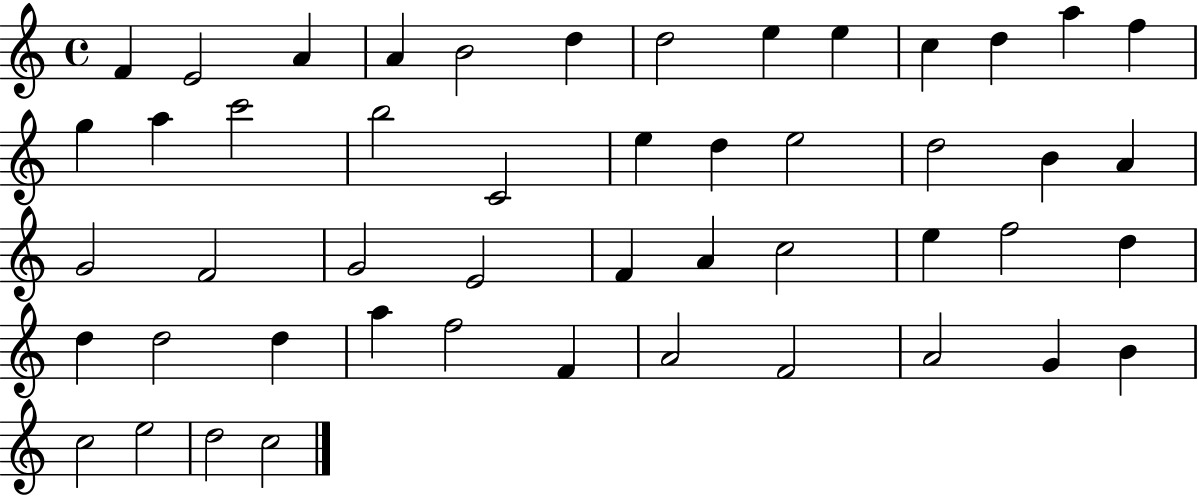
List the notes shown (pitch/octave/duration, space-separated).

F4/q E4/h A4/q A4/q B4/h D5/q D5/h E5/q E5/q C5/q D5/q A5/q F5/q G5/q A5/q C6/h B5/h C4/h E5/q D5/q E5/h D5/h B4/q A4/q G4/h F4/h G4/h E4/h F4/q A4/q C5/h E5/q F5/h D5/q D5/q D5/h D5/q A5/q F5/h F4/q A4/h F4/h A4/h G4/q B4/q C5/h E5/h D5/h C5/h